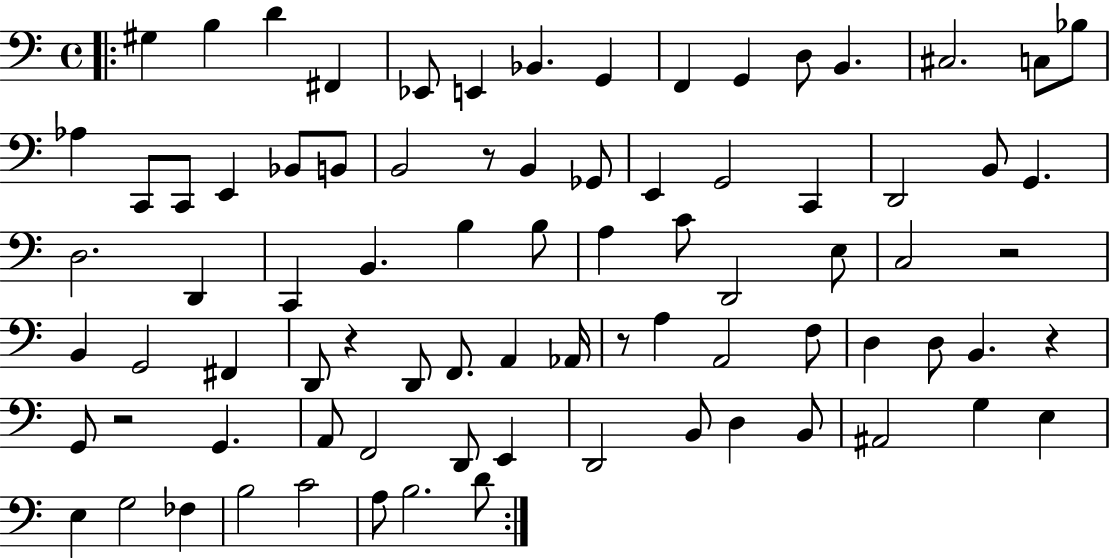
{
  \clef bass
  \time 4/4
  \defaultTimeSignature
  \key c \major
  \repeat volta 2 { \bar ".|:" gis4 b4 d'4 fis,4 | ees,8 e,4 bes,4. g,4 | f,4 g,4 d8 b,4. | cis2. c8 bes8 | \break aes4 c,8 c,8 e,4 bes,8 b,8 | b,2 r8 b,4 ges,8 | e,4 g,2 c,4 | d,2 b,8 g,4. | \break d2. d,4 | c,4 b,4. b4 b8 | a4 c'8 d,2 e8 | c2 r2 | \break b,4 g,2 fis,4 | d,8 r4 d,8 f,8. a,4 aes,16 | r8 a4 a,2 f8 | d4 d8 b,4. r4 | \break g,8 r2 g,4. | a,8 f,2 d,8 e,4 | d,2 b,8 d4 b,8 | ais,2 g4 e4 | \break e4 g2 fes4 | b2 c'2 | a8 b2. d'8 | }
}